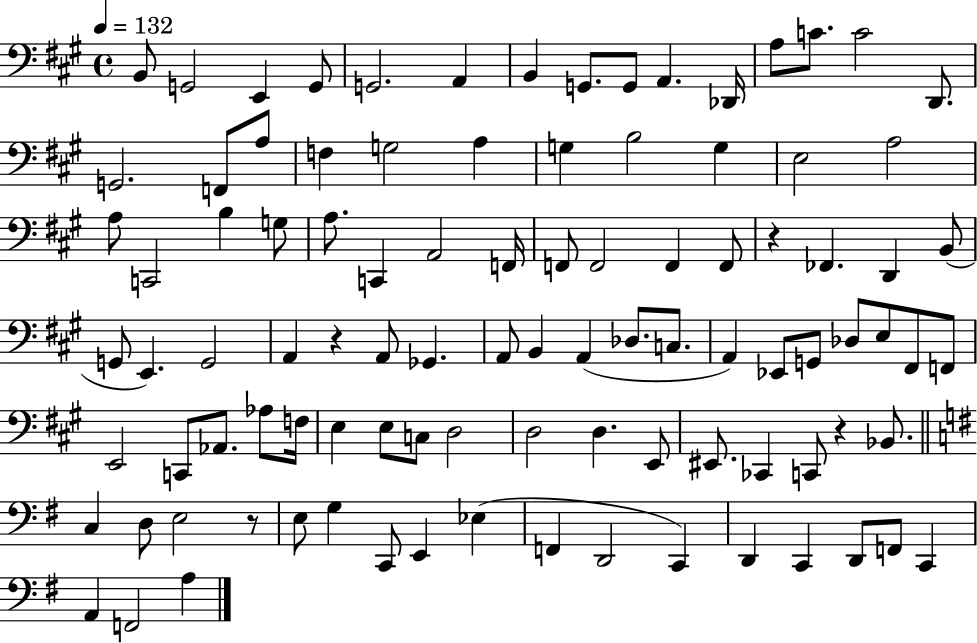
B2/e G2/h E2/q G2/e G2/h. A2/q B2/q G2/e. G2/e A2/q. Db2/s A3/e C4/e. C4/h D2/e. G2/h. F2/e A3/e F3/q G3/h A3/q G3/q B3/h G3/q E3/h A3/h A3/e C2/h B3/q G3/e A3/e. C2/q A2/h F2/s F2/e F2/h F2/q F2/e R/q Fb2/q. D2/q B2/e G2/e E2/q. G2/h A2/q R/q A2/e Gb2/q. A2/e B2/q A2/q Db3/e. C3/e. A2/q Eb2/e G2/e Db3/e E3/e F#2/e F2/e E2/h C2/e Ab2/e. Ab3/e F3/s E3/q E3/e C3/e D3/h D3/h D3/q. E2/e E#2/e. Cb2/q C2/e R/q Bb2/e. C3/q D3/e E3/h R/e E3/e G3/q C2/e E2/q Eb3/q F2/q D2/h C2/q D2/q C2/q D2/e F2/e C2/q A2/q F2/h A3/q